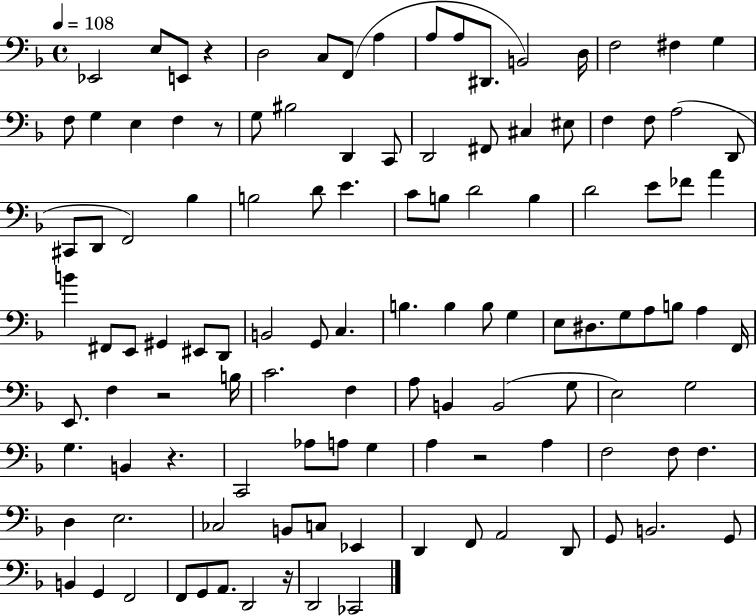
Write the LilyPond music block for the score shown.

{
  \clef bass
  \time 4/4
  \defaultTimeSignature
  \key f \major
  \tempo 4 = 108
  ees,2 e8 e,8 r4 | d2 c8 f,8( a4 | a8 a8 dis,8. b,2) d16 | f2 fis4 g4 | \break f8 g4 e4 f4 r8 | g8 bis2 d,4 c,8 | d,2 fis,8 cis4 eis8 | f4 f8 a2( d,8 | \break cis,8 d,8 f,2) bes4 | b2 d'8 e'4. | c'8 b8 d'2 b4 | d'2 e'8 fes'8 a'4 | \break b'4 fis,8 e,8 gis,4 eis,8 d,8 | b,2 g,8 c4. | b4. b4 b8 g4 | e8 dis8. g8 a8 b8 a4 f,16 | \break e,8. f4 r2 b16 | c'2. f4 | a8 b,4 b,2( g8 | e2) g2 | \break g4. b,4 r4. | c,2 aes8 a8 g4 | a4 r2 a4 | f2 f8 f4. | \break d4 e2. | ces2 b,8 c8 ees,4 | d,4 f,8 a,2 d,8 | g,8 b,2. g,8 | \break b,4 g,4 f,2 | f,8 g,8 a,8. d,2 r16 | d,2 ces,2 | \bar "|."
}